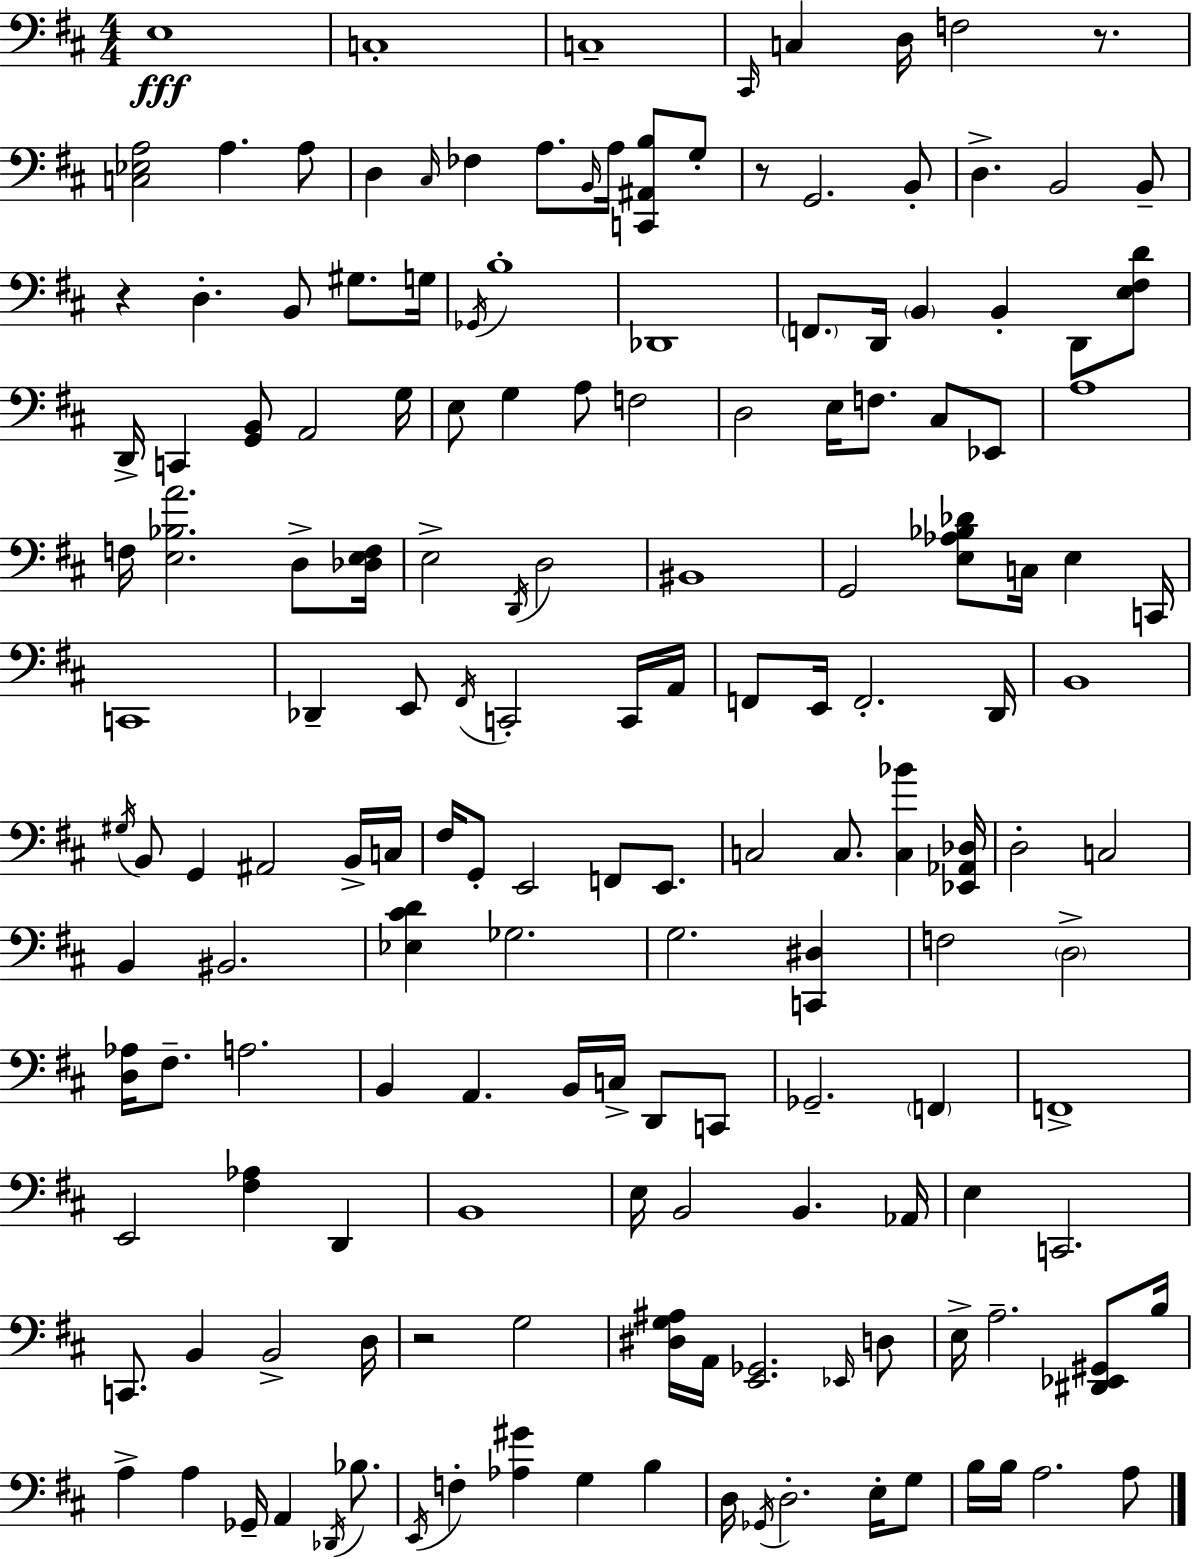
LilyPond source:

{
  \clef bass
  \numericTimeSignature
  \time 4/4
  \key d \major
  e1\fff | c1-. | c1-- | \grace { cis,16 } c4 d16 f2 r8. | \break <c ees a>2 a4. a8 | d4 \grace { cis16 } fes4 a8. \grace { b,16 } a16 <c, ais, b>8 g8-. | r8 g,2. b,8-. | d4.-> b,2 b,8-- | \break r4 d4.-. b,8 gis8. g16 | \acciaccatura { ges,16 } b1-. | des,1 | \parenthesize f,8. d,16 \parenthesize b,4 b,4-. d,8 <e fis d'>8 | \break d,16-> c,4 <g, b,>8 a,2 g16 | e8 g4 a8 f2 | d2 e16 f8. cis8 ees,8 | a1 | \break f16 <e bes a'>2. d8-> <des e f>16 | e2-> \acciaccatura { d,16 } d2 | bis,1 | g,2 <e aes bes des'>8 c16 e4 c,16 | \break c,1 | des,4-- e,8 \acciaccatura { fis,16 } c,2-. c,16 a,16 | f,8 e,16 f,2.-. d,16 | b,1 | \break \acciaccatura { gis16 } b,8 g,4 ais,2 b,16-> c16 | fis16 g,8-. e,2 f,8 e,8. | c2 c8. <c bes'>4 <ees, aes, des>16 | d2-. c2 | \break b,4 bis,2. | <ees cis' d'>4 ges2. | g2. <c, dis>4 | f2 \parenthesize d2-> | \break <d aes>16 fis8.-- a2. | b,4 a,4. b,16 c16-> d,8 c,8 | ges,2.-- \parenthesize f,4 | f,1-> | \break e,2 <fis aes>4 d,4 | b,1 | e16 b,2 b,4. aes,16 | e4 c,2. | \break c,8. b,4 b,2-> d16 | r2 g2 | <dis g ais>16 a,16 <e, ges,>2. \grace { ees,16 } d8 | e16-> a2.-- <dis, ees, gis,>8 b16 | \break a4-> a4 ges,16-- a,4 \acciaccatura { des,16 } bes8. | \acciaccatura { e,16 } f4-. <aes gis'>4 g4 b4 | d16 \acciaccatura { ges,16 } d2.-. e16-. g8 | b16 b16 a2. a8 | \break \bar "|."
}